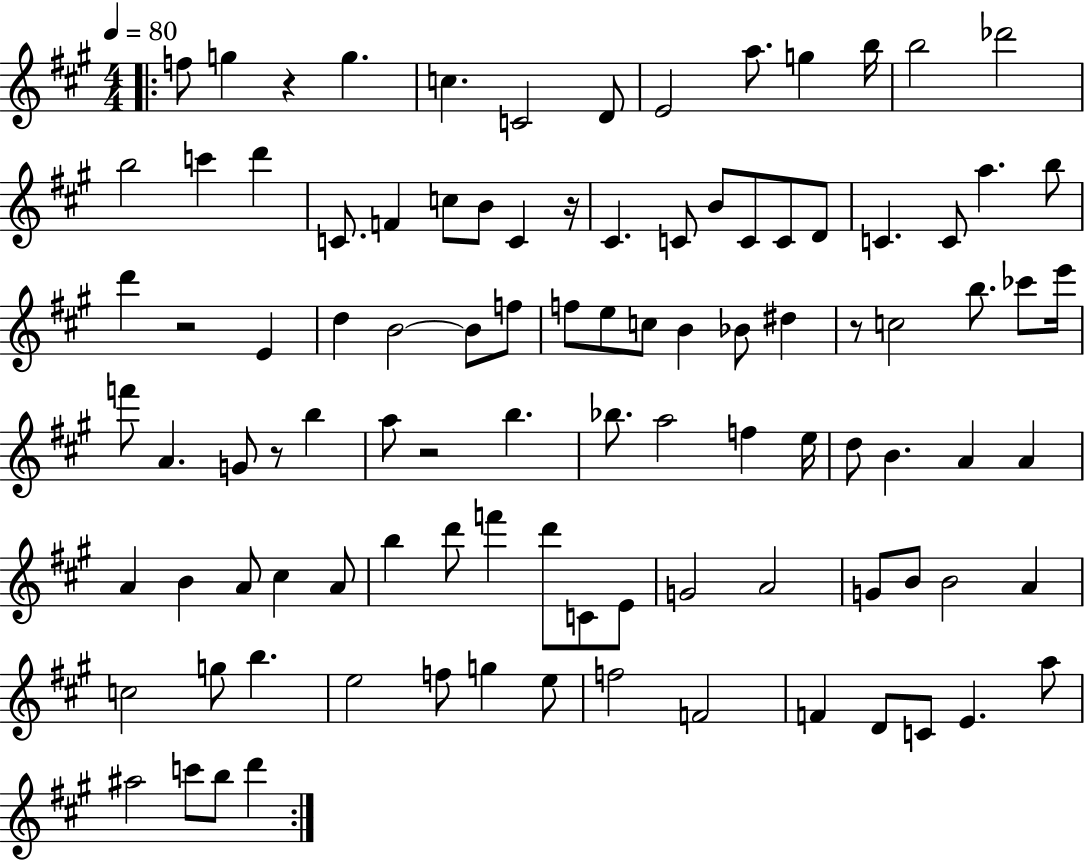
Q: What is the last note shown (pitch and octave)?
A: D6